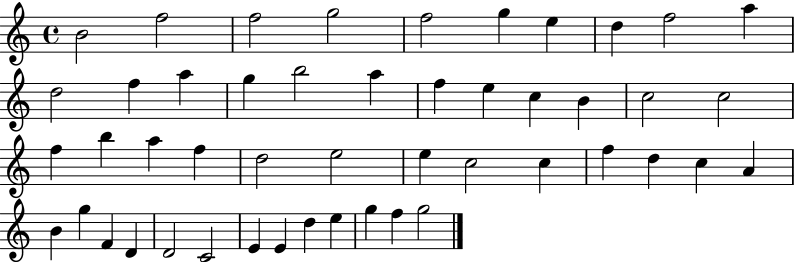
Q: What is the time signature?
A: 4/4